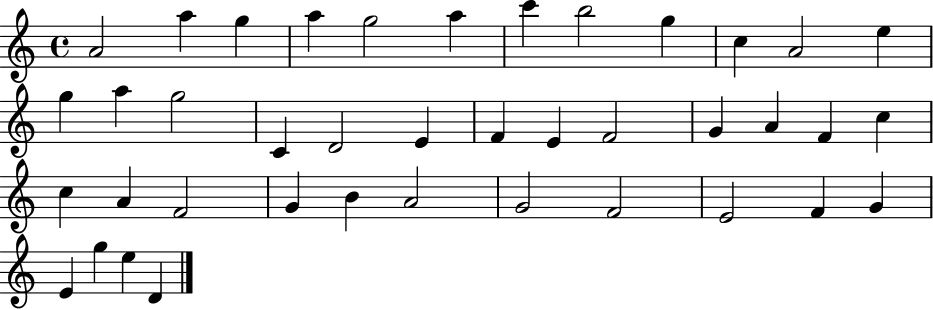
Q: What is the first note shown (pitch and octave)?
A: A4